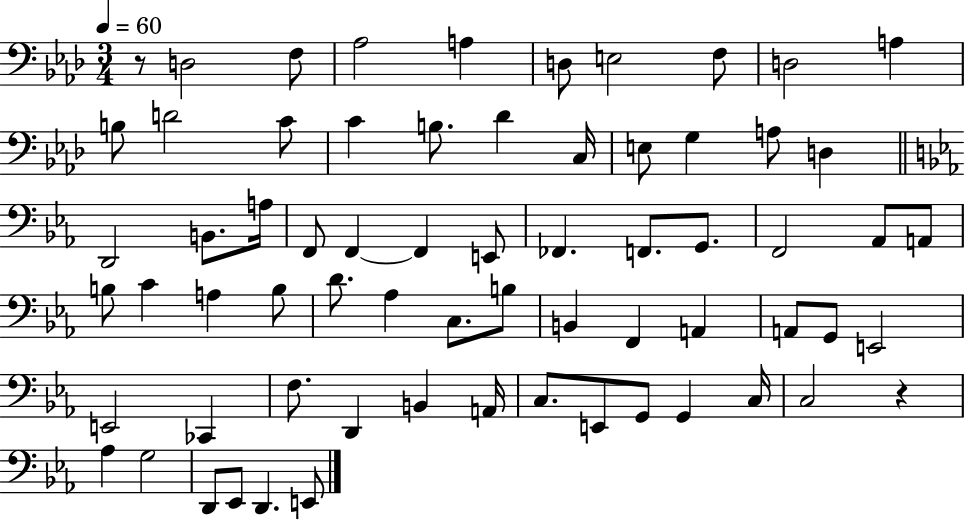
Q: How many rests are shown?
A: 2